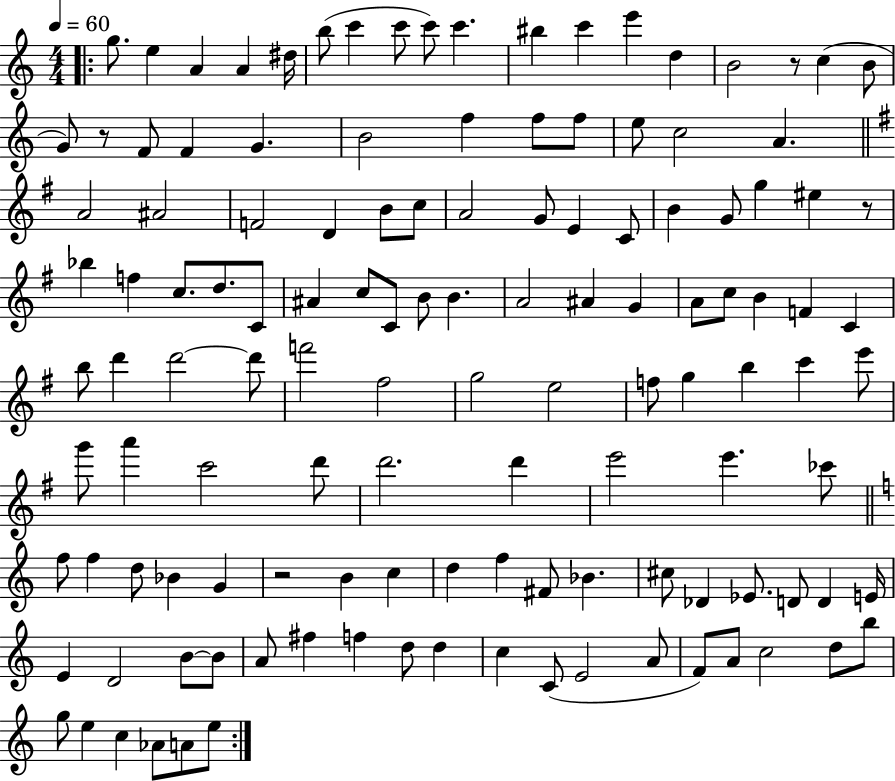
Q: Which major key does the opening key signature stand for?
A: C major